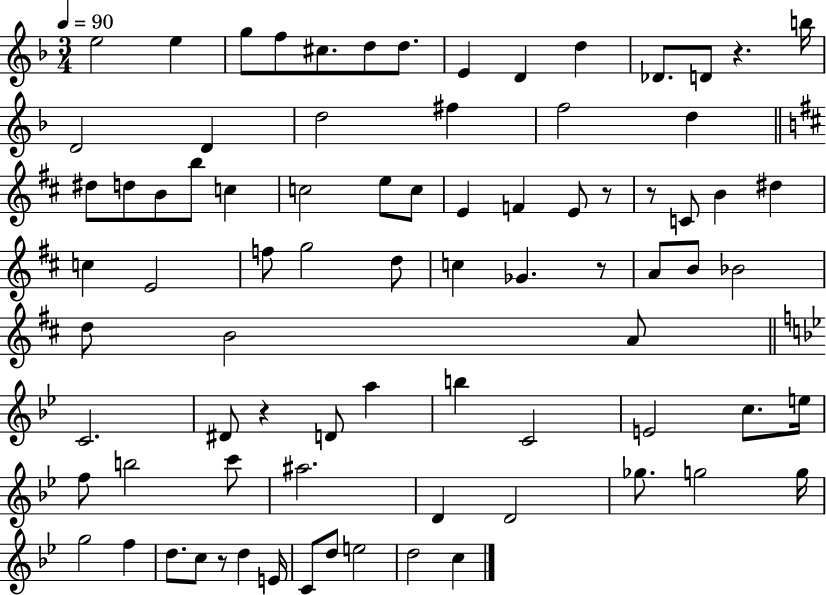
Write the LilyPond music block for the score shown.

{
  \clef treble
  \numericTimeSignature
  \time 3/4
  \key f \major
  \tempo 4 = 90
  e''2 e''4 | g''8 f''8 cis''8. d''8 d''8. | e'4 d'4 d''4 | des'8. d'8 r4. b''16 | \break d'2 d'4 | d''2 fis''4 | f''2 d''4 | \bar "||" \break \key d \major dis''8 d''8 b'8 b''8 c''4 | c''2 e''8 c''8 | e'4 f'4 e'8 r8 | r8 c'8 b'4 dis''4 | \break c''4 e'2 | f''8 g''2 d''8 | c''4 ges'4. r8 | a'8 b'8 bes'2 | \break d''8 b'2 a'8 | \bar "||" \break \key bes \major c'2. | dis'8 r4 d'8 a''4 | b''4 c'2 | e'2 c''8. e''16 | \break f''8 b''2 c'''8 | ais''2. | d'4 d'2 | ges''8. g''2 g''16 | \break g''2 f''4 | d''8. c''8 r8 d''4 e'16 | c'8 d''8 e''2 | d''2 c''4 | \break \bar "|."
}